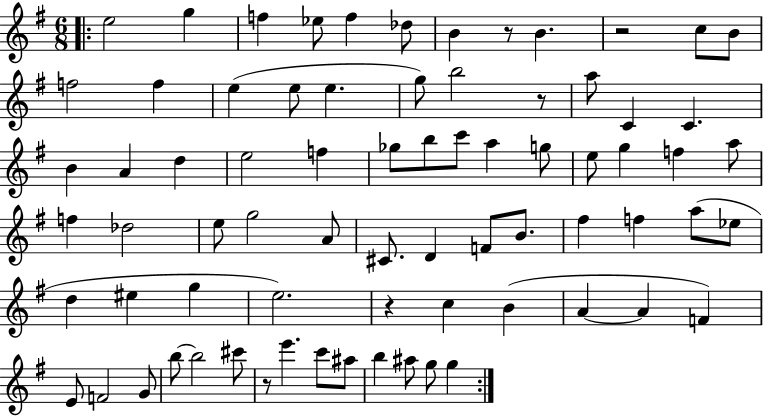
{
  \clef treble
  \numericTimeSignature
  \time 6/8
  \key g \major
  \repeat volta 2 { \bar ".|:" e''2 g''4 | f''4 ees''8 f''4 des''8 | b'4 r8 b'4. | r2 c''8 b'8 | \break f''2 f''4 | e''4( e''8 e''4. | g''8) b''2 r8 | a''8 c'4 c'4. | \break b'4 a'4 d''4 | e''2 f''4 | ges''8 b''8 c'''8 a''4 g''8 | e''8 g''4 f''4 a''8 | \break f''4 des''2 | e''8 g''2 a'8 | cis'8. d'4 f'8 b'8. | fis''4 f''4 a''8( ees''8 | \break d''4 eis''4 g''4 | e''2.) | r4 c''4 b'4( | a'4~ a'4 f'4) | \break e'8 f'2 g'8 | b''8~ b''2 cis'''8 | r8 e'''4. c'''8 ais''8 | b''4 ais''8 g''8 g''4 | \break }
}